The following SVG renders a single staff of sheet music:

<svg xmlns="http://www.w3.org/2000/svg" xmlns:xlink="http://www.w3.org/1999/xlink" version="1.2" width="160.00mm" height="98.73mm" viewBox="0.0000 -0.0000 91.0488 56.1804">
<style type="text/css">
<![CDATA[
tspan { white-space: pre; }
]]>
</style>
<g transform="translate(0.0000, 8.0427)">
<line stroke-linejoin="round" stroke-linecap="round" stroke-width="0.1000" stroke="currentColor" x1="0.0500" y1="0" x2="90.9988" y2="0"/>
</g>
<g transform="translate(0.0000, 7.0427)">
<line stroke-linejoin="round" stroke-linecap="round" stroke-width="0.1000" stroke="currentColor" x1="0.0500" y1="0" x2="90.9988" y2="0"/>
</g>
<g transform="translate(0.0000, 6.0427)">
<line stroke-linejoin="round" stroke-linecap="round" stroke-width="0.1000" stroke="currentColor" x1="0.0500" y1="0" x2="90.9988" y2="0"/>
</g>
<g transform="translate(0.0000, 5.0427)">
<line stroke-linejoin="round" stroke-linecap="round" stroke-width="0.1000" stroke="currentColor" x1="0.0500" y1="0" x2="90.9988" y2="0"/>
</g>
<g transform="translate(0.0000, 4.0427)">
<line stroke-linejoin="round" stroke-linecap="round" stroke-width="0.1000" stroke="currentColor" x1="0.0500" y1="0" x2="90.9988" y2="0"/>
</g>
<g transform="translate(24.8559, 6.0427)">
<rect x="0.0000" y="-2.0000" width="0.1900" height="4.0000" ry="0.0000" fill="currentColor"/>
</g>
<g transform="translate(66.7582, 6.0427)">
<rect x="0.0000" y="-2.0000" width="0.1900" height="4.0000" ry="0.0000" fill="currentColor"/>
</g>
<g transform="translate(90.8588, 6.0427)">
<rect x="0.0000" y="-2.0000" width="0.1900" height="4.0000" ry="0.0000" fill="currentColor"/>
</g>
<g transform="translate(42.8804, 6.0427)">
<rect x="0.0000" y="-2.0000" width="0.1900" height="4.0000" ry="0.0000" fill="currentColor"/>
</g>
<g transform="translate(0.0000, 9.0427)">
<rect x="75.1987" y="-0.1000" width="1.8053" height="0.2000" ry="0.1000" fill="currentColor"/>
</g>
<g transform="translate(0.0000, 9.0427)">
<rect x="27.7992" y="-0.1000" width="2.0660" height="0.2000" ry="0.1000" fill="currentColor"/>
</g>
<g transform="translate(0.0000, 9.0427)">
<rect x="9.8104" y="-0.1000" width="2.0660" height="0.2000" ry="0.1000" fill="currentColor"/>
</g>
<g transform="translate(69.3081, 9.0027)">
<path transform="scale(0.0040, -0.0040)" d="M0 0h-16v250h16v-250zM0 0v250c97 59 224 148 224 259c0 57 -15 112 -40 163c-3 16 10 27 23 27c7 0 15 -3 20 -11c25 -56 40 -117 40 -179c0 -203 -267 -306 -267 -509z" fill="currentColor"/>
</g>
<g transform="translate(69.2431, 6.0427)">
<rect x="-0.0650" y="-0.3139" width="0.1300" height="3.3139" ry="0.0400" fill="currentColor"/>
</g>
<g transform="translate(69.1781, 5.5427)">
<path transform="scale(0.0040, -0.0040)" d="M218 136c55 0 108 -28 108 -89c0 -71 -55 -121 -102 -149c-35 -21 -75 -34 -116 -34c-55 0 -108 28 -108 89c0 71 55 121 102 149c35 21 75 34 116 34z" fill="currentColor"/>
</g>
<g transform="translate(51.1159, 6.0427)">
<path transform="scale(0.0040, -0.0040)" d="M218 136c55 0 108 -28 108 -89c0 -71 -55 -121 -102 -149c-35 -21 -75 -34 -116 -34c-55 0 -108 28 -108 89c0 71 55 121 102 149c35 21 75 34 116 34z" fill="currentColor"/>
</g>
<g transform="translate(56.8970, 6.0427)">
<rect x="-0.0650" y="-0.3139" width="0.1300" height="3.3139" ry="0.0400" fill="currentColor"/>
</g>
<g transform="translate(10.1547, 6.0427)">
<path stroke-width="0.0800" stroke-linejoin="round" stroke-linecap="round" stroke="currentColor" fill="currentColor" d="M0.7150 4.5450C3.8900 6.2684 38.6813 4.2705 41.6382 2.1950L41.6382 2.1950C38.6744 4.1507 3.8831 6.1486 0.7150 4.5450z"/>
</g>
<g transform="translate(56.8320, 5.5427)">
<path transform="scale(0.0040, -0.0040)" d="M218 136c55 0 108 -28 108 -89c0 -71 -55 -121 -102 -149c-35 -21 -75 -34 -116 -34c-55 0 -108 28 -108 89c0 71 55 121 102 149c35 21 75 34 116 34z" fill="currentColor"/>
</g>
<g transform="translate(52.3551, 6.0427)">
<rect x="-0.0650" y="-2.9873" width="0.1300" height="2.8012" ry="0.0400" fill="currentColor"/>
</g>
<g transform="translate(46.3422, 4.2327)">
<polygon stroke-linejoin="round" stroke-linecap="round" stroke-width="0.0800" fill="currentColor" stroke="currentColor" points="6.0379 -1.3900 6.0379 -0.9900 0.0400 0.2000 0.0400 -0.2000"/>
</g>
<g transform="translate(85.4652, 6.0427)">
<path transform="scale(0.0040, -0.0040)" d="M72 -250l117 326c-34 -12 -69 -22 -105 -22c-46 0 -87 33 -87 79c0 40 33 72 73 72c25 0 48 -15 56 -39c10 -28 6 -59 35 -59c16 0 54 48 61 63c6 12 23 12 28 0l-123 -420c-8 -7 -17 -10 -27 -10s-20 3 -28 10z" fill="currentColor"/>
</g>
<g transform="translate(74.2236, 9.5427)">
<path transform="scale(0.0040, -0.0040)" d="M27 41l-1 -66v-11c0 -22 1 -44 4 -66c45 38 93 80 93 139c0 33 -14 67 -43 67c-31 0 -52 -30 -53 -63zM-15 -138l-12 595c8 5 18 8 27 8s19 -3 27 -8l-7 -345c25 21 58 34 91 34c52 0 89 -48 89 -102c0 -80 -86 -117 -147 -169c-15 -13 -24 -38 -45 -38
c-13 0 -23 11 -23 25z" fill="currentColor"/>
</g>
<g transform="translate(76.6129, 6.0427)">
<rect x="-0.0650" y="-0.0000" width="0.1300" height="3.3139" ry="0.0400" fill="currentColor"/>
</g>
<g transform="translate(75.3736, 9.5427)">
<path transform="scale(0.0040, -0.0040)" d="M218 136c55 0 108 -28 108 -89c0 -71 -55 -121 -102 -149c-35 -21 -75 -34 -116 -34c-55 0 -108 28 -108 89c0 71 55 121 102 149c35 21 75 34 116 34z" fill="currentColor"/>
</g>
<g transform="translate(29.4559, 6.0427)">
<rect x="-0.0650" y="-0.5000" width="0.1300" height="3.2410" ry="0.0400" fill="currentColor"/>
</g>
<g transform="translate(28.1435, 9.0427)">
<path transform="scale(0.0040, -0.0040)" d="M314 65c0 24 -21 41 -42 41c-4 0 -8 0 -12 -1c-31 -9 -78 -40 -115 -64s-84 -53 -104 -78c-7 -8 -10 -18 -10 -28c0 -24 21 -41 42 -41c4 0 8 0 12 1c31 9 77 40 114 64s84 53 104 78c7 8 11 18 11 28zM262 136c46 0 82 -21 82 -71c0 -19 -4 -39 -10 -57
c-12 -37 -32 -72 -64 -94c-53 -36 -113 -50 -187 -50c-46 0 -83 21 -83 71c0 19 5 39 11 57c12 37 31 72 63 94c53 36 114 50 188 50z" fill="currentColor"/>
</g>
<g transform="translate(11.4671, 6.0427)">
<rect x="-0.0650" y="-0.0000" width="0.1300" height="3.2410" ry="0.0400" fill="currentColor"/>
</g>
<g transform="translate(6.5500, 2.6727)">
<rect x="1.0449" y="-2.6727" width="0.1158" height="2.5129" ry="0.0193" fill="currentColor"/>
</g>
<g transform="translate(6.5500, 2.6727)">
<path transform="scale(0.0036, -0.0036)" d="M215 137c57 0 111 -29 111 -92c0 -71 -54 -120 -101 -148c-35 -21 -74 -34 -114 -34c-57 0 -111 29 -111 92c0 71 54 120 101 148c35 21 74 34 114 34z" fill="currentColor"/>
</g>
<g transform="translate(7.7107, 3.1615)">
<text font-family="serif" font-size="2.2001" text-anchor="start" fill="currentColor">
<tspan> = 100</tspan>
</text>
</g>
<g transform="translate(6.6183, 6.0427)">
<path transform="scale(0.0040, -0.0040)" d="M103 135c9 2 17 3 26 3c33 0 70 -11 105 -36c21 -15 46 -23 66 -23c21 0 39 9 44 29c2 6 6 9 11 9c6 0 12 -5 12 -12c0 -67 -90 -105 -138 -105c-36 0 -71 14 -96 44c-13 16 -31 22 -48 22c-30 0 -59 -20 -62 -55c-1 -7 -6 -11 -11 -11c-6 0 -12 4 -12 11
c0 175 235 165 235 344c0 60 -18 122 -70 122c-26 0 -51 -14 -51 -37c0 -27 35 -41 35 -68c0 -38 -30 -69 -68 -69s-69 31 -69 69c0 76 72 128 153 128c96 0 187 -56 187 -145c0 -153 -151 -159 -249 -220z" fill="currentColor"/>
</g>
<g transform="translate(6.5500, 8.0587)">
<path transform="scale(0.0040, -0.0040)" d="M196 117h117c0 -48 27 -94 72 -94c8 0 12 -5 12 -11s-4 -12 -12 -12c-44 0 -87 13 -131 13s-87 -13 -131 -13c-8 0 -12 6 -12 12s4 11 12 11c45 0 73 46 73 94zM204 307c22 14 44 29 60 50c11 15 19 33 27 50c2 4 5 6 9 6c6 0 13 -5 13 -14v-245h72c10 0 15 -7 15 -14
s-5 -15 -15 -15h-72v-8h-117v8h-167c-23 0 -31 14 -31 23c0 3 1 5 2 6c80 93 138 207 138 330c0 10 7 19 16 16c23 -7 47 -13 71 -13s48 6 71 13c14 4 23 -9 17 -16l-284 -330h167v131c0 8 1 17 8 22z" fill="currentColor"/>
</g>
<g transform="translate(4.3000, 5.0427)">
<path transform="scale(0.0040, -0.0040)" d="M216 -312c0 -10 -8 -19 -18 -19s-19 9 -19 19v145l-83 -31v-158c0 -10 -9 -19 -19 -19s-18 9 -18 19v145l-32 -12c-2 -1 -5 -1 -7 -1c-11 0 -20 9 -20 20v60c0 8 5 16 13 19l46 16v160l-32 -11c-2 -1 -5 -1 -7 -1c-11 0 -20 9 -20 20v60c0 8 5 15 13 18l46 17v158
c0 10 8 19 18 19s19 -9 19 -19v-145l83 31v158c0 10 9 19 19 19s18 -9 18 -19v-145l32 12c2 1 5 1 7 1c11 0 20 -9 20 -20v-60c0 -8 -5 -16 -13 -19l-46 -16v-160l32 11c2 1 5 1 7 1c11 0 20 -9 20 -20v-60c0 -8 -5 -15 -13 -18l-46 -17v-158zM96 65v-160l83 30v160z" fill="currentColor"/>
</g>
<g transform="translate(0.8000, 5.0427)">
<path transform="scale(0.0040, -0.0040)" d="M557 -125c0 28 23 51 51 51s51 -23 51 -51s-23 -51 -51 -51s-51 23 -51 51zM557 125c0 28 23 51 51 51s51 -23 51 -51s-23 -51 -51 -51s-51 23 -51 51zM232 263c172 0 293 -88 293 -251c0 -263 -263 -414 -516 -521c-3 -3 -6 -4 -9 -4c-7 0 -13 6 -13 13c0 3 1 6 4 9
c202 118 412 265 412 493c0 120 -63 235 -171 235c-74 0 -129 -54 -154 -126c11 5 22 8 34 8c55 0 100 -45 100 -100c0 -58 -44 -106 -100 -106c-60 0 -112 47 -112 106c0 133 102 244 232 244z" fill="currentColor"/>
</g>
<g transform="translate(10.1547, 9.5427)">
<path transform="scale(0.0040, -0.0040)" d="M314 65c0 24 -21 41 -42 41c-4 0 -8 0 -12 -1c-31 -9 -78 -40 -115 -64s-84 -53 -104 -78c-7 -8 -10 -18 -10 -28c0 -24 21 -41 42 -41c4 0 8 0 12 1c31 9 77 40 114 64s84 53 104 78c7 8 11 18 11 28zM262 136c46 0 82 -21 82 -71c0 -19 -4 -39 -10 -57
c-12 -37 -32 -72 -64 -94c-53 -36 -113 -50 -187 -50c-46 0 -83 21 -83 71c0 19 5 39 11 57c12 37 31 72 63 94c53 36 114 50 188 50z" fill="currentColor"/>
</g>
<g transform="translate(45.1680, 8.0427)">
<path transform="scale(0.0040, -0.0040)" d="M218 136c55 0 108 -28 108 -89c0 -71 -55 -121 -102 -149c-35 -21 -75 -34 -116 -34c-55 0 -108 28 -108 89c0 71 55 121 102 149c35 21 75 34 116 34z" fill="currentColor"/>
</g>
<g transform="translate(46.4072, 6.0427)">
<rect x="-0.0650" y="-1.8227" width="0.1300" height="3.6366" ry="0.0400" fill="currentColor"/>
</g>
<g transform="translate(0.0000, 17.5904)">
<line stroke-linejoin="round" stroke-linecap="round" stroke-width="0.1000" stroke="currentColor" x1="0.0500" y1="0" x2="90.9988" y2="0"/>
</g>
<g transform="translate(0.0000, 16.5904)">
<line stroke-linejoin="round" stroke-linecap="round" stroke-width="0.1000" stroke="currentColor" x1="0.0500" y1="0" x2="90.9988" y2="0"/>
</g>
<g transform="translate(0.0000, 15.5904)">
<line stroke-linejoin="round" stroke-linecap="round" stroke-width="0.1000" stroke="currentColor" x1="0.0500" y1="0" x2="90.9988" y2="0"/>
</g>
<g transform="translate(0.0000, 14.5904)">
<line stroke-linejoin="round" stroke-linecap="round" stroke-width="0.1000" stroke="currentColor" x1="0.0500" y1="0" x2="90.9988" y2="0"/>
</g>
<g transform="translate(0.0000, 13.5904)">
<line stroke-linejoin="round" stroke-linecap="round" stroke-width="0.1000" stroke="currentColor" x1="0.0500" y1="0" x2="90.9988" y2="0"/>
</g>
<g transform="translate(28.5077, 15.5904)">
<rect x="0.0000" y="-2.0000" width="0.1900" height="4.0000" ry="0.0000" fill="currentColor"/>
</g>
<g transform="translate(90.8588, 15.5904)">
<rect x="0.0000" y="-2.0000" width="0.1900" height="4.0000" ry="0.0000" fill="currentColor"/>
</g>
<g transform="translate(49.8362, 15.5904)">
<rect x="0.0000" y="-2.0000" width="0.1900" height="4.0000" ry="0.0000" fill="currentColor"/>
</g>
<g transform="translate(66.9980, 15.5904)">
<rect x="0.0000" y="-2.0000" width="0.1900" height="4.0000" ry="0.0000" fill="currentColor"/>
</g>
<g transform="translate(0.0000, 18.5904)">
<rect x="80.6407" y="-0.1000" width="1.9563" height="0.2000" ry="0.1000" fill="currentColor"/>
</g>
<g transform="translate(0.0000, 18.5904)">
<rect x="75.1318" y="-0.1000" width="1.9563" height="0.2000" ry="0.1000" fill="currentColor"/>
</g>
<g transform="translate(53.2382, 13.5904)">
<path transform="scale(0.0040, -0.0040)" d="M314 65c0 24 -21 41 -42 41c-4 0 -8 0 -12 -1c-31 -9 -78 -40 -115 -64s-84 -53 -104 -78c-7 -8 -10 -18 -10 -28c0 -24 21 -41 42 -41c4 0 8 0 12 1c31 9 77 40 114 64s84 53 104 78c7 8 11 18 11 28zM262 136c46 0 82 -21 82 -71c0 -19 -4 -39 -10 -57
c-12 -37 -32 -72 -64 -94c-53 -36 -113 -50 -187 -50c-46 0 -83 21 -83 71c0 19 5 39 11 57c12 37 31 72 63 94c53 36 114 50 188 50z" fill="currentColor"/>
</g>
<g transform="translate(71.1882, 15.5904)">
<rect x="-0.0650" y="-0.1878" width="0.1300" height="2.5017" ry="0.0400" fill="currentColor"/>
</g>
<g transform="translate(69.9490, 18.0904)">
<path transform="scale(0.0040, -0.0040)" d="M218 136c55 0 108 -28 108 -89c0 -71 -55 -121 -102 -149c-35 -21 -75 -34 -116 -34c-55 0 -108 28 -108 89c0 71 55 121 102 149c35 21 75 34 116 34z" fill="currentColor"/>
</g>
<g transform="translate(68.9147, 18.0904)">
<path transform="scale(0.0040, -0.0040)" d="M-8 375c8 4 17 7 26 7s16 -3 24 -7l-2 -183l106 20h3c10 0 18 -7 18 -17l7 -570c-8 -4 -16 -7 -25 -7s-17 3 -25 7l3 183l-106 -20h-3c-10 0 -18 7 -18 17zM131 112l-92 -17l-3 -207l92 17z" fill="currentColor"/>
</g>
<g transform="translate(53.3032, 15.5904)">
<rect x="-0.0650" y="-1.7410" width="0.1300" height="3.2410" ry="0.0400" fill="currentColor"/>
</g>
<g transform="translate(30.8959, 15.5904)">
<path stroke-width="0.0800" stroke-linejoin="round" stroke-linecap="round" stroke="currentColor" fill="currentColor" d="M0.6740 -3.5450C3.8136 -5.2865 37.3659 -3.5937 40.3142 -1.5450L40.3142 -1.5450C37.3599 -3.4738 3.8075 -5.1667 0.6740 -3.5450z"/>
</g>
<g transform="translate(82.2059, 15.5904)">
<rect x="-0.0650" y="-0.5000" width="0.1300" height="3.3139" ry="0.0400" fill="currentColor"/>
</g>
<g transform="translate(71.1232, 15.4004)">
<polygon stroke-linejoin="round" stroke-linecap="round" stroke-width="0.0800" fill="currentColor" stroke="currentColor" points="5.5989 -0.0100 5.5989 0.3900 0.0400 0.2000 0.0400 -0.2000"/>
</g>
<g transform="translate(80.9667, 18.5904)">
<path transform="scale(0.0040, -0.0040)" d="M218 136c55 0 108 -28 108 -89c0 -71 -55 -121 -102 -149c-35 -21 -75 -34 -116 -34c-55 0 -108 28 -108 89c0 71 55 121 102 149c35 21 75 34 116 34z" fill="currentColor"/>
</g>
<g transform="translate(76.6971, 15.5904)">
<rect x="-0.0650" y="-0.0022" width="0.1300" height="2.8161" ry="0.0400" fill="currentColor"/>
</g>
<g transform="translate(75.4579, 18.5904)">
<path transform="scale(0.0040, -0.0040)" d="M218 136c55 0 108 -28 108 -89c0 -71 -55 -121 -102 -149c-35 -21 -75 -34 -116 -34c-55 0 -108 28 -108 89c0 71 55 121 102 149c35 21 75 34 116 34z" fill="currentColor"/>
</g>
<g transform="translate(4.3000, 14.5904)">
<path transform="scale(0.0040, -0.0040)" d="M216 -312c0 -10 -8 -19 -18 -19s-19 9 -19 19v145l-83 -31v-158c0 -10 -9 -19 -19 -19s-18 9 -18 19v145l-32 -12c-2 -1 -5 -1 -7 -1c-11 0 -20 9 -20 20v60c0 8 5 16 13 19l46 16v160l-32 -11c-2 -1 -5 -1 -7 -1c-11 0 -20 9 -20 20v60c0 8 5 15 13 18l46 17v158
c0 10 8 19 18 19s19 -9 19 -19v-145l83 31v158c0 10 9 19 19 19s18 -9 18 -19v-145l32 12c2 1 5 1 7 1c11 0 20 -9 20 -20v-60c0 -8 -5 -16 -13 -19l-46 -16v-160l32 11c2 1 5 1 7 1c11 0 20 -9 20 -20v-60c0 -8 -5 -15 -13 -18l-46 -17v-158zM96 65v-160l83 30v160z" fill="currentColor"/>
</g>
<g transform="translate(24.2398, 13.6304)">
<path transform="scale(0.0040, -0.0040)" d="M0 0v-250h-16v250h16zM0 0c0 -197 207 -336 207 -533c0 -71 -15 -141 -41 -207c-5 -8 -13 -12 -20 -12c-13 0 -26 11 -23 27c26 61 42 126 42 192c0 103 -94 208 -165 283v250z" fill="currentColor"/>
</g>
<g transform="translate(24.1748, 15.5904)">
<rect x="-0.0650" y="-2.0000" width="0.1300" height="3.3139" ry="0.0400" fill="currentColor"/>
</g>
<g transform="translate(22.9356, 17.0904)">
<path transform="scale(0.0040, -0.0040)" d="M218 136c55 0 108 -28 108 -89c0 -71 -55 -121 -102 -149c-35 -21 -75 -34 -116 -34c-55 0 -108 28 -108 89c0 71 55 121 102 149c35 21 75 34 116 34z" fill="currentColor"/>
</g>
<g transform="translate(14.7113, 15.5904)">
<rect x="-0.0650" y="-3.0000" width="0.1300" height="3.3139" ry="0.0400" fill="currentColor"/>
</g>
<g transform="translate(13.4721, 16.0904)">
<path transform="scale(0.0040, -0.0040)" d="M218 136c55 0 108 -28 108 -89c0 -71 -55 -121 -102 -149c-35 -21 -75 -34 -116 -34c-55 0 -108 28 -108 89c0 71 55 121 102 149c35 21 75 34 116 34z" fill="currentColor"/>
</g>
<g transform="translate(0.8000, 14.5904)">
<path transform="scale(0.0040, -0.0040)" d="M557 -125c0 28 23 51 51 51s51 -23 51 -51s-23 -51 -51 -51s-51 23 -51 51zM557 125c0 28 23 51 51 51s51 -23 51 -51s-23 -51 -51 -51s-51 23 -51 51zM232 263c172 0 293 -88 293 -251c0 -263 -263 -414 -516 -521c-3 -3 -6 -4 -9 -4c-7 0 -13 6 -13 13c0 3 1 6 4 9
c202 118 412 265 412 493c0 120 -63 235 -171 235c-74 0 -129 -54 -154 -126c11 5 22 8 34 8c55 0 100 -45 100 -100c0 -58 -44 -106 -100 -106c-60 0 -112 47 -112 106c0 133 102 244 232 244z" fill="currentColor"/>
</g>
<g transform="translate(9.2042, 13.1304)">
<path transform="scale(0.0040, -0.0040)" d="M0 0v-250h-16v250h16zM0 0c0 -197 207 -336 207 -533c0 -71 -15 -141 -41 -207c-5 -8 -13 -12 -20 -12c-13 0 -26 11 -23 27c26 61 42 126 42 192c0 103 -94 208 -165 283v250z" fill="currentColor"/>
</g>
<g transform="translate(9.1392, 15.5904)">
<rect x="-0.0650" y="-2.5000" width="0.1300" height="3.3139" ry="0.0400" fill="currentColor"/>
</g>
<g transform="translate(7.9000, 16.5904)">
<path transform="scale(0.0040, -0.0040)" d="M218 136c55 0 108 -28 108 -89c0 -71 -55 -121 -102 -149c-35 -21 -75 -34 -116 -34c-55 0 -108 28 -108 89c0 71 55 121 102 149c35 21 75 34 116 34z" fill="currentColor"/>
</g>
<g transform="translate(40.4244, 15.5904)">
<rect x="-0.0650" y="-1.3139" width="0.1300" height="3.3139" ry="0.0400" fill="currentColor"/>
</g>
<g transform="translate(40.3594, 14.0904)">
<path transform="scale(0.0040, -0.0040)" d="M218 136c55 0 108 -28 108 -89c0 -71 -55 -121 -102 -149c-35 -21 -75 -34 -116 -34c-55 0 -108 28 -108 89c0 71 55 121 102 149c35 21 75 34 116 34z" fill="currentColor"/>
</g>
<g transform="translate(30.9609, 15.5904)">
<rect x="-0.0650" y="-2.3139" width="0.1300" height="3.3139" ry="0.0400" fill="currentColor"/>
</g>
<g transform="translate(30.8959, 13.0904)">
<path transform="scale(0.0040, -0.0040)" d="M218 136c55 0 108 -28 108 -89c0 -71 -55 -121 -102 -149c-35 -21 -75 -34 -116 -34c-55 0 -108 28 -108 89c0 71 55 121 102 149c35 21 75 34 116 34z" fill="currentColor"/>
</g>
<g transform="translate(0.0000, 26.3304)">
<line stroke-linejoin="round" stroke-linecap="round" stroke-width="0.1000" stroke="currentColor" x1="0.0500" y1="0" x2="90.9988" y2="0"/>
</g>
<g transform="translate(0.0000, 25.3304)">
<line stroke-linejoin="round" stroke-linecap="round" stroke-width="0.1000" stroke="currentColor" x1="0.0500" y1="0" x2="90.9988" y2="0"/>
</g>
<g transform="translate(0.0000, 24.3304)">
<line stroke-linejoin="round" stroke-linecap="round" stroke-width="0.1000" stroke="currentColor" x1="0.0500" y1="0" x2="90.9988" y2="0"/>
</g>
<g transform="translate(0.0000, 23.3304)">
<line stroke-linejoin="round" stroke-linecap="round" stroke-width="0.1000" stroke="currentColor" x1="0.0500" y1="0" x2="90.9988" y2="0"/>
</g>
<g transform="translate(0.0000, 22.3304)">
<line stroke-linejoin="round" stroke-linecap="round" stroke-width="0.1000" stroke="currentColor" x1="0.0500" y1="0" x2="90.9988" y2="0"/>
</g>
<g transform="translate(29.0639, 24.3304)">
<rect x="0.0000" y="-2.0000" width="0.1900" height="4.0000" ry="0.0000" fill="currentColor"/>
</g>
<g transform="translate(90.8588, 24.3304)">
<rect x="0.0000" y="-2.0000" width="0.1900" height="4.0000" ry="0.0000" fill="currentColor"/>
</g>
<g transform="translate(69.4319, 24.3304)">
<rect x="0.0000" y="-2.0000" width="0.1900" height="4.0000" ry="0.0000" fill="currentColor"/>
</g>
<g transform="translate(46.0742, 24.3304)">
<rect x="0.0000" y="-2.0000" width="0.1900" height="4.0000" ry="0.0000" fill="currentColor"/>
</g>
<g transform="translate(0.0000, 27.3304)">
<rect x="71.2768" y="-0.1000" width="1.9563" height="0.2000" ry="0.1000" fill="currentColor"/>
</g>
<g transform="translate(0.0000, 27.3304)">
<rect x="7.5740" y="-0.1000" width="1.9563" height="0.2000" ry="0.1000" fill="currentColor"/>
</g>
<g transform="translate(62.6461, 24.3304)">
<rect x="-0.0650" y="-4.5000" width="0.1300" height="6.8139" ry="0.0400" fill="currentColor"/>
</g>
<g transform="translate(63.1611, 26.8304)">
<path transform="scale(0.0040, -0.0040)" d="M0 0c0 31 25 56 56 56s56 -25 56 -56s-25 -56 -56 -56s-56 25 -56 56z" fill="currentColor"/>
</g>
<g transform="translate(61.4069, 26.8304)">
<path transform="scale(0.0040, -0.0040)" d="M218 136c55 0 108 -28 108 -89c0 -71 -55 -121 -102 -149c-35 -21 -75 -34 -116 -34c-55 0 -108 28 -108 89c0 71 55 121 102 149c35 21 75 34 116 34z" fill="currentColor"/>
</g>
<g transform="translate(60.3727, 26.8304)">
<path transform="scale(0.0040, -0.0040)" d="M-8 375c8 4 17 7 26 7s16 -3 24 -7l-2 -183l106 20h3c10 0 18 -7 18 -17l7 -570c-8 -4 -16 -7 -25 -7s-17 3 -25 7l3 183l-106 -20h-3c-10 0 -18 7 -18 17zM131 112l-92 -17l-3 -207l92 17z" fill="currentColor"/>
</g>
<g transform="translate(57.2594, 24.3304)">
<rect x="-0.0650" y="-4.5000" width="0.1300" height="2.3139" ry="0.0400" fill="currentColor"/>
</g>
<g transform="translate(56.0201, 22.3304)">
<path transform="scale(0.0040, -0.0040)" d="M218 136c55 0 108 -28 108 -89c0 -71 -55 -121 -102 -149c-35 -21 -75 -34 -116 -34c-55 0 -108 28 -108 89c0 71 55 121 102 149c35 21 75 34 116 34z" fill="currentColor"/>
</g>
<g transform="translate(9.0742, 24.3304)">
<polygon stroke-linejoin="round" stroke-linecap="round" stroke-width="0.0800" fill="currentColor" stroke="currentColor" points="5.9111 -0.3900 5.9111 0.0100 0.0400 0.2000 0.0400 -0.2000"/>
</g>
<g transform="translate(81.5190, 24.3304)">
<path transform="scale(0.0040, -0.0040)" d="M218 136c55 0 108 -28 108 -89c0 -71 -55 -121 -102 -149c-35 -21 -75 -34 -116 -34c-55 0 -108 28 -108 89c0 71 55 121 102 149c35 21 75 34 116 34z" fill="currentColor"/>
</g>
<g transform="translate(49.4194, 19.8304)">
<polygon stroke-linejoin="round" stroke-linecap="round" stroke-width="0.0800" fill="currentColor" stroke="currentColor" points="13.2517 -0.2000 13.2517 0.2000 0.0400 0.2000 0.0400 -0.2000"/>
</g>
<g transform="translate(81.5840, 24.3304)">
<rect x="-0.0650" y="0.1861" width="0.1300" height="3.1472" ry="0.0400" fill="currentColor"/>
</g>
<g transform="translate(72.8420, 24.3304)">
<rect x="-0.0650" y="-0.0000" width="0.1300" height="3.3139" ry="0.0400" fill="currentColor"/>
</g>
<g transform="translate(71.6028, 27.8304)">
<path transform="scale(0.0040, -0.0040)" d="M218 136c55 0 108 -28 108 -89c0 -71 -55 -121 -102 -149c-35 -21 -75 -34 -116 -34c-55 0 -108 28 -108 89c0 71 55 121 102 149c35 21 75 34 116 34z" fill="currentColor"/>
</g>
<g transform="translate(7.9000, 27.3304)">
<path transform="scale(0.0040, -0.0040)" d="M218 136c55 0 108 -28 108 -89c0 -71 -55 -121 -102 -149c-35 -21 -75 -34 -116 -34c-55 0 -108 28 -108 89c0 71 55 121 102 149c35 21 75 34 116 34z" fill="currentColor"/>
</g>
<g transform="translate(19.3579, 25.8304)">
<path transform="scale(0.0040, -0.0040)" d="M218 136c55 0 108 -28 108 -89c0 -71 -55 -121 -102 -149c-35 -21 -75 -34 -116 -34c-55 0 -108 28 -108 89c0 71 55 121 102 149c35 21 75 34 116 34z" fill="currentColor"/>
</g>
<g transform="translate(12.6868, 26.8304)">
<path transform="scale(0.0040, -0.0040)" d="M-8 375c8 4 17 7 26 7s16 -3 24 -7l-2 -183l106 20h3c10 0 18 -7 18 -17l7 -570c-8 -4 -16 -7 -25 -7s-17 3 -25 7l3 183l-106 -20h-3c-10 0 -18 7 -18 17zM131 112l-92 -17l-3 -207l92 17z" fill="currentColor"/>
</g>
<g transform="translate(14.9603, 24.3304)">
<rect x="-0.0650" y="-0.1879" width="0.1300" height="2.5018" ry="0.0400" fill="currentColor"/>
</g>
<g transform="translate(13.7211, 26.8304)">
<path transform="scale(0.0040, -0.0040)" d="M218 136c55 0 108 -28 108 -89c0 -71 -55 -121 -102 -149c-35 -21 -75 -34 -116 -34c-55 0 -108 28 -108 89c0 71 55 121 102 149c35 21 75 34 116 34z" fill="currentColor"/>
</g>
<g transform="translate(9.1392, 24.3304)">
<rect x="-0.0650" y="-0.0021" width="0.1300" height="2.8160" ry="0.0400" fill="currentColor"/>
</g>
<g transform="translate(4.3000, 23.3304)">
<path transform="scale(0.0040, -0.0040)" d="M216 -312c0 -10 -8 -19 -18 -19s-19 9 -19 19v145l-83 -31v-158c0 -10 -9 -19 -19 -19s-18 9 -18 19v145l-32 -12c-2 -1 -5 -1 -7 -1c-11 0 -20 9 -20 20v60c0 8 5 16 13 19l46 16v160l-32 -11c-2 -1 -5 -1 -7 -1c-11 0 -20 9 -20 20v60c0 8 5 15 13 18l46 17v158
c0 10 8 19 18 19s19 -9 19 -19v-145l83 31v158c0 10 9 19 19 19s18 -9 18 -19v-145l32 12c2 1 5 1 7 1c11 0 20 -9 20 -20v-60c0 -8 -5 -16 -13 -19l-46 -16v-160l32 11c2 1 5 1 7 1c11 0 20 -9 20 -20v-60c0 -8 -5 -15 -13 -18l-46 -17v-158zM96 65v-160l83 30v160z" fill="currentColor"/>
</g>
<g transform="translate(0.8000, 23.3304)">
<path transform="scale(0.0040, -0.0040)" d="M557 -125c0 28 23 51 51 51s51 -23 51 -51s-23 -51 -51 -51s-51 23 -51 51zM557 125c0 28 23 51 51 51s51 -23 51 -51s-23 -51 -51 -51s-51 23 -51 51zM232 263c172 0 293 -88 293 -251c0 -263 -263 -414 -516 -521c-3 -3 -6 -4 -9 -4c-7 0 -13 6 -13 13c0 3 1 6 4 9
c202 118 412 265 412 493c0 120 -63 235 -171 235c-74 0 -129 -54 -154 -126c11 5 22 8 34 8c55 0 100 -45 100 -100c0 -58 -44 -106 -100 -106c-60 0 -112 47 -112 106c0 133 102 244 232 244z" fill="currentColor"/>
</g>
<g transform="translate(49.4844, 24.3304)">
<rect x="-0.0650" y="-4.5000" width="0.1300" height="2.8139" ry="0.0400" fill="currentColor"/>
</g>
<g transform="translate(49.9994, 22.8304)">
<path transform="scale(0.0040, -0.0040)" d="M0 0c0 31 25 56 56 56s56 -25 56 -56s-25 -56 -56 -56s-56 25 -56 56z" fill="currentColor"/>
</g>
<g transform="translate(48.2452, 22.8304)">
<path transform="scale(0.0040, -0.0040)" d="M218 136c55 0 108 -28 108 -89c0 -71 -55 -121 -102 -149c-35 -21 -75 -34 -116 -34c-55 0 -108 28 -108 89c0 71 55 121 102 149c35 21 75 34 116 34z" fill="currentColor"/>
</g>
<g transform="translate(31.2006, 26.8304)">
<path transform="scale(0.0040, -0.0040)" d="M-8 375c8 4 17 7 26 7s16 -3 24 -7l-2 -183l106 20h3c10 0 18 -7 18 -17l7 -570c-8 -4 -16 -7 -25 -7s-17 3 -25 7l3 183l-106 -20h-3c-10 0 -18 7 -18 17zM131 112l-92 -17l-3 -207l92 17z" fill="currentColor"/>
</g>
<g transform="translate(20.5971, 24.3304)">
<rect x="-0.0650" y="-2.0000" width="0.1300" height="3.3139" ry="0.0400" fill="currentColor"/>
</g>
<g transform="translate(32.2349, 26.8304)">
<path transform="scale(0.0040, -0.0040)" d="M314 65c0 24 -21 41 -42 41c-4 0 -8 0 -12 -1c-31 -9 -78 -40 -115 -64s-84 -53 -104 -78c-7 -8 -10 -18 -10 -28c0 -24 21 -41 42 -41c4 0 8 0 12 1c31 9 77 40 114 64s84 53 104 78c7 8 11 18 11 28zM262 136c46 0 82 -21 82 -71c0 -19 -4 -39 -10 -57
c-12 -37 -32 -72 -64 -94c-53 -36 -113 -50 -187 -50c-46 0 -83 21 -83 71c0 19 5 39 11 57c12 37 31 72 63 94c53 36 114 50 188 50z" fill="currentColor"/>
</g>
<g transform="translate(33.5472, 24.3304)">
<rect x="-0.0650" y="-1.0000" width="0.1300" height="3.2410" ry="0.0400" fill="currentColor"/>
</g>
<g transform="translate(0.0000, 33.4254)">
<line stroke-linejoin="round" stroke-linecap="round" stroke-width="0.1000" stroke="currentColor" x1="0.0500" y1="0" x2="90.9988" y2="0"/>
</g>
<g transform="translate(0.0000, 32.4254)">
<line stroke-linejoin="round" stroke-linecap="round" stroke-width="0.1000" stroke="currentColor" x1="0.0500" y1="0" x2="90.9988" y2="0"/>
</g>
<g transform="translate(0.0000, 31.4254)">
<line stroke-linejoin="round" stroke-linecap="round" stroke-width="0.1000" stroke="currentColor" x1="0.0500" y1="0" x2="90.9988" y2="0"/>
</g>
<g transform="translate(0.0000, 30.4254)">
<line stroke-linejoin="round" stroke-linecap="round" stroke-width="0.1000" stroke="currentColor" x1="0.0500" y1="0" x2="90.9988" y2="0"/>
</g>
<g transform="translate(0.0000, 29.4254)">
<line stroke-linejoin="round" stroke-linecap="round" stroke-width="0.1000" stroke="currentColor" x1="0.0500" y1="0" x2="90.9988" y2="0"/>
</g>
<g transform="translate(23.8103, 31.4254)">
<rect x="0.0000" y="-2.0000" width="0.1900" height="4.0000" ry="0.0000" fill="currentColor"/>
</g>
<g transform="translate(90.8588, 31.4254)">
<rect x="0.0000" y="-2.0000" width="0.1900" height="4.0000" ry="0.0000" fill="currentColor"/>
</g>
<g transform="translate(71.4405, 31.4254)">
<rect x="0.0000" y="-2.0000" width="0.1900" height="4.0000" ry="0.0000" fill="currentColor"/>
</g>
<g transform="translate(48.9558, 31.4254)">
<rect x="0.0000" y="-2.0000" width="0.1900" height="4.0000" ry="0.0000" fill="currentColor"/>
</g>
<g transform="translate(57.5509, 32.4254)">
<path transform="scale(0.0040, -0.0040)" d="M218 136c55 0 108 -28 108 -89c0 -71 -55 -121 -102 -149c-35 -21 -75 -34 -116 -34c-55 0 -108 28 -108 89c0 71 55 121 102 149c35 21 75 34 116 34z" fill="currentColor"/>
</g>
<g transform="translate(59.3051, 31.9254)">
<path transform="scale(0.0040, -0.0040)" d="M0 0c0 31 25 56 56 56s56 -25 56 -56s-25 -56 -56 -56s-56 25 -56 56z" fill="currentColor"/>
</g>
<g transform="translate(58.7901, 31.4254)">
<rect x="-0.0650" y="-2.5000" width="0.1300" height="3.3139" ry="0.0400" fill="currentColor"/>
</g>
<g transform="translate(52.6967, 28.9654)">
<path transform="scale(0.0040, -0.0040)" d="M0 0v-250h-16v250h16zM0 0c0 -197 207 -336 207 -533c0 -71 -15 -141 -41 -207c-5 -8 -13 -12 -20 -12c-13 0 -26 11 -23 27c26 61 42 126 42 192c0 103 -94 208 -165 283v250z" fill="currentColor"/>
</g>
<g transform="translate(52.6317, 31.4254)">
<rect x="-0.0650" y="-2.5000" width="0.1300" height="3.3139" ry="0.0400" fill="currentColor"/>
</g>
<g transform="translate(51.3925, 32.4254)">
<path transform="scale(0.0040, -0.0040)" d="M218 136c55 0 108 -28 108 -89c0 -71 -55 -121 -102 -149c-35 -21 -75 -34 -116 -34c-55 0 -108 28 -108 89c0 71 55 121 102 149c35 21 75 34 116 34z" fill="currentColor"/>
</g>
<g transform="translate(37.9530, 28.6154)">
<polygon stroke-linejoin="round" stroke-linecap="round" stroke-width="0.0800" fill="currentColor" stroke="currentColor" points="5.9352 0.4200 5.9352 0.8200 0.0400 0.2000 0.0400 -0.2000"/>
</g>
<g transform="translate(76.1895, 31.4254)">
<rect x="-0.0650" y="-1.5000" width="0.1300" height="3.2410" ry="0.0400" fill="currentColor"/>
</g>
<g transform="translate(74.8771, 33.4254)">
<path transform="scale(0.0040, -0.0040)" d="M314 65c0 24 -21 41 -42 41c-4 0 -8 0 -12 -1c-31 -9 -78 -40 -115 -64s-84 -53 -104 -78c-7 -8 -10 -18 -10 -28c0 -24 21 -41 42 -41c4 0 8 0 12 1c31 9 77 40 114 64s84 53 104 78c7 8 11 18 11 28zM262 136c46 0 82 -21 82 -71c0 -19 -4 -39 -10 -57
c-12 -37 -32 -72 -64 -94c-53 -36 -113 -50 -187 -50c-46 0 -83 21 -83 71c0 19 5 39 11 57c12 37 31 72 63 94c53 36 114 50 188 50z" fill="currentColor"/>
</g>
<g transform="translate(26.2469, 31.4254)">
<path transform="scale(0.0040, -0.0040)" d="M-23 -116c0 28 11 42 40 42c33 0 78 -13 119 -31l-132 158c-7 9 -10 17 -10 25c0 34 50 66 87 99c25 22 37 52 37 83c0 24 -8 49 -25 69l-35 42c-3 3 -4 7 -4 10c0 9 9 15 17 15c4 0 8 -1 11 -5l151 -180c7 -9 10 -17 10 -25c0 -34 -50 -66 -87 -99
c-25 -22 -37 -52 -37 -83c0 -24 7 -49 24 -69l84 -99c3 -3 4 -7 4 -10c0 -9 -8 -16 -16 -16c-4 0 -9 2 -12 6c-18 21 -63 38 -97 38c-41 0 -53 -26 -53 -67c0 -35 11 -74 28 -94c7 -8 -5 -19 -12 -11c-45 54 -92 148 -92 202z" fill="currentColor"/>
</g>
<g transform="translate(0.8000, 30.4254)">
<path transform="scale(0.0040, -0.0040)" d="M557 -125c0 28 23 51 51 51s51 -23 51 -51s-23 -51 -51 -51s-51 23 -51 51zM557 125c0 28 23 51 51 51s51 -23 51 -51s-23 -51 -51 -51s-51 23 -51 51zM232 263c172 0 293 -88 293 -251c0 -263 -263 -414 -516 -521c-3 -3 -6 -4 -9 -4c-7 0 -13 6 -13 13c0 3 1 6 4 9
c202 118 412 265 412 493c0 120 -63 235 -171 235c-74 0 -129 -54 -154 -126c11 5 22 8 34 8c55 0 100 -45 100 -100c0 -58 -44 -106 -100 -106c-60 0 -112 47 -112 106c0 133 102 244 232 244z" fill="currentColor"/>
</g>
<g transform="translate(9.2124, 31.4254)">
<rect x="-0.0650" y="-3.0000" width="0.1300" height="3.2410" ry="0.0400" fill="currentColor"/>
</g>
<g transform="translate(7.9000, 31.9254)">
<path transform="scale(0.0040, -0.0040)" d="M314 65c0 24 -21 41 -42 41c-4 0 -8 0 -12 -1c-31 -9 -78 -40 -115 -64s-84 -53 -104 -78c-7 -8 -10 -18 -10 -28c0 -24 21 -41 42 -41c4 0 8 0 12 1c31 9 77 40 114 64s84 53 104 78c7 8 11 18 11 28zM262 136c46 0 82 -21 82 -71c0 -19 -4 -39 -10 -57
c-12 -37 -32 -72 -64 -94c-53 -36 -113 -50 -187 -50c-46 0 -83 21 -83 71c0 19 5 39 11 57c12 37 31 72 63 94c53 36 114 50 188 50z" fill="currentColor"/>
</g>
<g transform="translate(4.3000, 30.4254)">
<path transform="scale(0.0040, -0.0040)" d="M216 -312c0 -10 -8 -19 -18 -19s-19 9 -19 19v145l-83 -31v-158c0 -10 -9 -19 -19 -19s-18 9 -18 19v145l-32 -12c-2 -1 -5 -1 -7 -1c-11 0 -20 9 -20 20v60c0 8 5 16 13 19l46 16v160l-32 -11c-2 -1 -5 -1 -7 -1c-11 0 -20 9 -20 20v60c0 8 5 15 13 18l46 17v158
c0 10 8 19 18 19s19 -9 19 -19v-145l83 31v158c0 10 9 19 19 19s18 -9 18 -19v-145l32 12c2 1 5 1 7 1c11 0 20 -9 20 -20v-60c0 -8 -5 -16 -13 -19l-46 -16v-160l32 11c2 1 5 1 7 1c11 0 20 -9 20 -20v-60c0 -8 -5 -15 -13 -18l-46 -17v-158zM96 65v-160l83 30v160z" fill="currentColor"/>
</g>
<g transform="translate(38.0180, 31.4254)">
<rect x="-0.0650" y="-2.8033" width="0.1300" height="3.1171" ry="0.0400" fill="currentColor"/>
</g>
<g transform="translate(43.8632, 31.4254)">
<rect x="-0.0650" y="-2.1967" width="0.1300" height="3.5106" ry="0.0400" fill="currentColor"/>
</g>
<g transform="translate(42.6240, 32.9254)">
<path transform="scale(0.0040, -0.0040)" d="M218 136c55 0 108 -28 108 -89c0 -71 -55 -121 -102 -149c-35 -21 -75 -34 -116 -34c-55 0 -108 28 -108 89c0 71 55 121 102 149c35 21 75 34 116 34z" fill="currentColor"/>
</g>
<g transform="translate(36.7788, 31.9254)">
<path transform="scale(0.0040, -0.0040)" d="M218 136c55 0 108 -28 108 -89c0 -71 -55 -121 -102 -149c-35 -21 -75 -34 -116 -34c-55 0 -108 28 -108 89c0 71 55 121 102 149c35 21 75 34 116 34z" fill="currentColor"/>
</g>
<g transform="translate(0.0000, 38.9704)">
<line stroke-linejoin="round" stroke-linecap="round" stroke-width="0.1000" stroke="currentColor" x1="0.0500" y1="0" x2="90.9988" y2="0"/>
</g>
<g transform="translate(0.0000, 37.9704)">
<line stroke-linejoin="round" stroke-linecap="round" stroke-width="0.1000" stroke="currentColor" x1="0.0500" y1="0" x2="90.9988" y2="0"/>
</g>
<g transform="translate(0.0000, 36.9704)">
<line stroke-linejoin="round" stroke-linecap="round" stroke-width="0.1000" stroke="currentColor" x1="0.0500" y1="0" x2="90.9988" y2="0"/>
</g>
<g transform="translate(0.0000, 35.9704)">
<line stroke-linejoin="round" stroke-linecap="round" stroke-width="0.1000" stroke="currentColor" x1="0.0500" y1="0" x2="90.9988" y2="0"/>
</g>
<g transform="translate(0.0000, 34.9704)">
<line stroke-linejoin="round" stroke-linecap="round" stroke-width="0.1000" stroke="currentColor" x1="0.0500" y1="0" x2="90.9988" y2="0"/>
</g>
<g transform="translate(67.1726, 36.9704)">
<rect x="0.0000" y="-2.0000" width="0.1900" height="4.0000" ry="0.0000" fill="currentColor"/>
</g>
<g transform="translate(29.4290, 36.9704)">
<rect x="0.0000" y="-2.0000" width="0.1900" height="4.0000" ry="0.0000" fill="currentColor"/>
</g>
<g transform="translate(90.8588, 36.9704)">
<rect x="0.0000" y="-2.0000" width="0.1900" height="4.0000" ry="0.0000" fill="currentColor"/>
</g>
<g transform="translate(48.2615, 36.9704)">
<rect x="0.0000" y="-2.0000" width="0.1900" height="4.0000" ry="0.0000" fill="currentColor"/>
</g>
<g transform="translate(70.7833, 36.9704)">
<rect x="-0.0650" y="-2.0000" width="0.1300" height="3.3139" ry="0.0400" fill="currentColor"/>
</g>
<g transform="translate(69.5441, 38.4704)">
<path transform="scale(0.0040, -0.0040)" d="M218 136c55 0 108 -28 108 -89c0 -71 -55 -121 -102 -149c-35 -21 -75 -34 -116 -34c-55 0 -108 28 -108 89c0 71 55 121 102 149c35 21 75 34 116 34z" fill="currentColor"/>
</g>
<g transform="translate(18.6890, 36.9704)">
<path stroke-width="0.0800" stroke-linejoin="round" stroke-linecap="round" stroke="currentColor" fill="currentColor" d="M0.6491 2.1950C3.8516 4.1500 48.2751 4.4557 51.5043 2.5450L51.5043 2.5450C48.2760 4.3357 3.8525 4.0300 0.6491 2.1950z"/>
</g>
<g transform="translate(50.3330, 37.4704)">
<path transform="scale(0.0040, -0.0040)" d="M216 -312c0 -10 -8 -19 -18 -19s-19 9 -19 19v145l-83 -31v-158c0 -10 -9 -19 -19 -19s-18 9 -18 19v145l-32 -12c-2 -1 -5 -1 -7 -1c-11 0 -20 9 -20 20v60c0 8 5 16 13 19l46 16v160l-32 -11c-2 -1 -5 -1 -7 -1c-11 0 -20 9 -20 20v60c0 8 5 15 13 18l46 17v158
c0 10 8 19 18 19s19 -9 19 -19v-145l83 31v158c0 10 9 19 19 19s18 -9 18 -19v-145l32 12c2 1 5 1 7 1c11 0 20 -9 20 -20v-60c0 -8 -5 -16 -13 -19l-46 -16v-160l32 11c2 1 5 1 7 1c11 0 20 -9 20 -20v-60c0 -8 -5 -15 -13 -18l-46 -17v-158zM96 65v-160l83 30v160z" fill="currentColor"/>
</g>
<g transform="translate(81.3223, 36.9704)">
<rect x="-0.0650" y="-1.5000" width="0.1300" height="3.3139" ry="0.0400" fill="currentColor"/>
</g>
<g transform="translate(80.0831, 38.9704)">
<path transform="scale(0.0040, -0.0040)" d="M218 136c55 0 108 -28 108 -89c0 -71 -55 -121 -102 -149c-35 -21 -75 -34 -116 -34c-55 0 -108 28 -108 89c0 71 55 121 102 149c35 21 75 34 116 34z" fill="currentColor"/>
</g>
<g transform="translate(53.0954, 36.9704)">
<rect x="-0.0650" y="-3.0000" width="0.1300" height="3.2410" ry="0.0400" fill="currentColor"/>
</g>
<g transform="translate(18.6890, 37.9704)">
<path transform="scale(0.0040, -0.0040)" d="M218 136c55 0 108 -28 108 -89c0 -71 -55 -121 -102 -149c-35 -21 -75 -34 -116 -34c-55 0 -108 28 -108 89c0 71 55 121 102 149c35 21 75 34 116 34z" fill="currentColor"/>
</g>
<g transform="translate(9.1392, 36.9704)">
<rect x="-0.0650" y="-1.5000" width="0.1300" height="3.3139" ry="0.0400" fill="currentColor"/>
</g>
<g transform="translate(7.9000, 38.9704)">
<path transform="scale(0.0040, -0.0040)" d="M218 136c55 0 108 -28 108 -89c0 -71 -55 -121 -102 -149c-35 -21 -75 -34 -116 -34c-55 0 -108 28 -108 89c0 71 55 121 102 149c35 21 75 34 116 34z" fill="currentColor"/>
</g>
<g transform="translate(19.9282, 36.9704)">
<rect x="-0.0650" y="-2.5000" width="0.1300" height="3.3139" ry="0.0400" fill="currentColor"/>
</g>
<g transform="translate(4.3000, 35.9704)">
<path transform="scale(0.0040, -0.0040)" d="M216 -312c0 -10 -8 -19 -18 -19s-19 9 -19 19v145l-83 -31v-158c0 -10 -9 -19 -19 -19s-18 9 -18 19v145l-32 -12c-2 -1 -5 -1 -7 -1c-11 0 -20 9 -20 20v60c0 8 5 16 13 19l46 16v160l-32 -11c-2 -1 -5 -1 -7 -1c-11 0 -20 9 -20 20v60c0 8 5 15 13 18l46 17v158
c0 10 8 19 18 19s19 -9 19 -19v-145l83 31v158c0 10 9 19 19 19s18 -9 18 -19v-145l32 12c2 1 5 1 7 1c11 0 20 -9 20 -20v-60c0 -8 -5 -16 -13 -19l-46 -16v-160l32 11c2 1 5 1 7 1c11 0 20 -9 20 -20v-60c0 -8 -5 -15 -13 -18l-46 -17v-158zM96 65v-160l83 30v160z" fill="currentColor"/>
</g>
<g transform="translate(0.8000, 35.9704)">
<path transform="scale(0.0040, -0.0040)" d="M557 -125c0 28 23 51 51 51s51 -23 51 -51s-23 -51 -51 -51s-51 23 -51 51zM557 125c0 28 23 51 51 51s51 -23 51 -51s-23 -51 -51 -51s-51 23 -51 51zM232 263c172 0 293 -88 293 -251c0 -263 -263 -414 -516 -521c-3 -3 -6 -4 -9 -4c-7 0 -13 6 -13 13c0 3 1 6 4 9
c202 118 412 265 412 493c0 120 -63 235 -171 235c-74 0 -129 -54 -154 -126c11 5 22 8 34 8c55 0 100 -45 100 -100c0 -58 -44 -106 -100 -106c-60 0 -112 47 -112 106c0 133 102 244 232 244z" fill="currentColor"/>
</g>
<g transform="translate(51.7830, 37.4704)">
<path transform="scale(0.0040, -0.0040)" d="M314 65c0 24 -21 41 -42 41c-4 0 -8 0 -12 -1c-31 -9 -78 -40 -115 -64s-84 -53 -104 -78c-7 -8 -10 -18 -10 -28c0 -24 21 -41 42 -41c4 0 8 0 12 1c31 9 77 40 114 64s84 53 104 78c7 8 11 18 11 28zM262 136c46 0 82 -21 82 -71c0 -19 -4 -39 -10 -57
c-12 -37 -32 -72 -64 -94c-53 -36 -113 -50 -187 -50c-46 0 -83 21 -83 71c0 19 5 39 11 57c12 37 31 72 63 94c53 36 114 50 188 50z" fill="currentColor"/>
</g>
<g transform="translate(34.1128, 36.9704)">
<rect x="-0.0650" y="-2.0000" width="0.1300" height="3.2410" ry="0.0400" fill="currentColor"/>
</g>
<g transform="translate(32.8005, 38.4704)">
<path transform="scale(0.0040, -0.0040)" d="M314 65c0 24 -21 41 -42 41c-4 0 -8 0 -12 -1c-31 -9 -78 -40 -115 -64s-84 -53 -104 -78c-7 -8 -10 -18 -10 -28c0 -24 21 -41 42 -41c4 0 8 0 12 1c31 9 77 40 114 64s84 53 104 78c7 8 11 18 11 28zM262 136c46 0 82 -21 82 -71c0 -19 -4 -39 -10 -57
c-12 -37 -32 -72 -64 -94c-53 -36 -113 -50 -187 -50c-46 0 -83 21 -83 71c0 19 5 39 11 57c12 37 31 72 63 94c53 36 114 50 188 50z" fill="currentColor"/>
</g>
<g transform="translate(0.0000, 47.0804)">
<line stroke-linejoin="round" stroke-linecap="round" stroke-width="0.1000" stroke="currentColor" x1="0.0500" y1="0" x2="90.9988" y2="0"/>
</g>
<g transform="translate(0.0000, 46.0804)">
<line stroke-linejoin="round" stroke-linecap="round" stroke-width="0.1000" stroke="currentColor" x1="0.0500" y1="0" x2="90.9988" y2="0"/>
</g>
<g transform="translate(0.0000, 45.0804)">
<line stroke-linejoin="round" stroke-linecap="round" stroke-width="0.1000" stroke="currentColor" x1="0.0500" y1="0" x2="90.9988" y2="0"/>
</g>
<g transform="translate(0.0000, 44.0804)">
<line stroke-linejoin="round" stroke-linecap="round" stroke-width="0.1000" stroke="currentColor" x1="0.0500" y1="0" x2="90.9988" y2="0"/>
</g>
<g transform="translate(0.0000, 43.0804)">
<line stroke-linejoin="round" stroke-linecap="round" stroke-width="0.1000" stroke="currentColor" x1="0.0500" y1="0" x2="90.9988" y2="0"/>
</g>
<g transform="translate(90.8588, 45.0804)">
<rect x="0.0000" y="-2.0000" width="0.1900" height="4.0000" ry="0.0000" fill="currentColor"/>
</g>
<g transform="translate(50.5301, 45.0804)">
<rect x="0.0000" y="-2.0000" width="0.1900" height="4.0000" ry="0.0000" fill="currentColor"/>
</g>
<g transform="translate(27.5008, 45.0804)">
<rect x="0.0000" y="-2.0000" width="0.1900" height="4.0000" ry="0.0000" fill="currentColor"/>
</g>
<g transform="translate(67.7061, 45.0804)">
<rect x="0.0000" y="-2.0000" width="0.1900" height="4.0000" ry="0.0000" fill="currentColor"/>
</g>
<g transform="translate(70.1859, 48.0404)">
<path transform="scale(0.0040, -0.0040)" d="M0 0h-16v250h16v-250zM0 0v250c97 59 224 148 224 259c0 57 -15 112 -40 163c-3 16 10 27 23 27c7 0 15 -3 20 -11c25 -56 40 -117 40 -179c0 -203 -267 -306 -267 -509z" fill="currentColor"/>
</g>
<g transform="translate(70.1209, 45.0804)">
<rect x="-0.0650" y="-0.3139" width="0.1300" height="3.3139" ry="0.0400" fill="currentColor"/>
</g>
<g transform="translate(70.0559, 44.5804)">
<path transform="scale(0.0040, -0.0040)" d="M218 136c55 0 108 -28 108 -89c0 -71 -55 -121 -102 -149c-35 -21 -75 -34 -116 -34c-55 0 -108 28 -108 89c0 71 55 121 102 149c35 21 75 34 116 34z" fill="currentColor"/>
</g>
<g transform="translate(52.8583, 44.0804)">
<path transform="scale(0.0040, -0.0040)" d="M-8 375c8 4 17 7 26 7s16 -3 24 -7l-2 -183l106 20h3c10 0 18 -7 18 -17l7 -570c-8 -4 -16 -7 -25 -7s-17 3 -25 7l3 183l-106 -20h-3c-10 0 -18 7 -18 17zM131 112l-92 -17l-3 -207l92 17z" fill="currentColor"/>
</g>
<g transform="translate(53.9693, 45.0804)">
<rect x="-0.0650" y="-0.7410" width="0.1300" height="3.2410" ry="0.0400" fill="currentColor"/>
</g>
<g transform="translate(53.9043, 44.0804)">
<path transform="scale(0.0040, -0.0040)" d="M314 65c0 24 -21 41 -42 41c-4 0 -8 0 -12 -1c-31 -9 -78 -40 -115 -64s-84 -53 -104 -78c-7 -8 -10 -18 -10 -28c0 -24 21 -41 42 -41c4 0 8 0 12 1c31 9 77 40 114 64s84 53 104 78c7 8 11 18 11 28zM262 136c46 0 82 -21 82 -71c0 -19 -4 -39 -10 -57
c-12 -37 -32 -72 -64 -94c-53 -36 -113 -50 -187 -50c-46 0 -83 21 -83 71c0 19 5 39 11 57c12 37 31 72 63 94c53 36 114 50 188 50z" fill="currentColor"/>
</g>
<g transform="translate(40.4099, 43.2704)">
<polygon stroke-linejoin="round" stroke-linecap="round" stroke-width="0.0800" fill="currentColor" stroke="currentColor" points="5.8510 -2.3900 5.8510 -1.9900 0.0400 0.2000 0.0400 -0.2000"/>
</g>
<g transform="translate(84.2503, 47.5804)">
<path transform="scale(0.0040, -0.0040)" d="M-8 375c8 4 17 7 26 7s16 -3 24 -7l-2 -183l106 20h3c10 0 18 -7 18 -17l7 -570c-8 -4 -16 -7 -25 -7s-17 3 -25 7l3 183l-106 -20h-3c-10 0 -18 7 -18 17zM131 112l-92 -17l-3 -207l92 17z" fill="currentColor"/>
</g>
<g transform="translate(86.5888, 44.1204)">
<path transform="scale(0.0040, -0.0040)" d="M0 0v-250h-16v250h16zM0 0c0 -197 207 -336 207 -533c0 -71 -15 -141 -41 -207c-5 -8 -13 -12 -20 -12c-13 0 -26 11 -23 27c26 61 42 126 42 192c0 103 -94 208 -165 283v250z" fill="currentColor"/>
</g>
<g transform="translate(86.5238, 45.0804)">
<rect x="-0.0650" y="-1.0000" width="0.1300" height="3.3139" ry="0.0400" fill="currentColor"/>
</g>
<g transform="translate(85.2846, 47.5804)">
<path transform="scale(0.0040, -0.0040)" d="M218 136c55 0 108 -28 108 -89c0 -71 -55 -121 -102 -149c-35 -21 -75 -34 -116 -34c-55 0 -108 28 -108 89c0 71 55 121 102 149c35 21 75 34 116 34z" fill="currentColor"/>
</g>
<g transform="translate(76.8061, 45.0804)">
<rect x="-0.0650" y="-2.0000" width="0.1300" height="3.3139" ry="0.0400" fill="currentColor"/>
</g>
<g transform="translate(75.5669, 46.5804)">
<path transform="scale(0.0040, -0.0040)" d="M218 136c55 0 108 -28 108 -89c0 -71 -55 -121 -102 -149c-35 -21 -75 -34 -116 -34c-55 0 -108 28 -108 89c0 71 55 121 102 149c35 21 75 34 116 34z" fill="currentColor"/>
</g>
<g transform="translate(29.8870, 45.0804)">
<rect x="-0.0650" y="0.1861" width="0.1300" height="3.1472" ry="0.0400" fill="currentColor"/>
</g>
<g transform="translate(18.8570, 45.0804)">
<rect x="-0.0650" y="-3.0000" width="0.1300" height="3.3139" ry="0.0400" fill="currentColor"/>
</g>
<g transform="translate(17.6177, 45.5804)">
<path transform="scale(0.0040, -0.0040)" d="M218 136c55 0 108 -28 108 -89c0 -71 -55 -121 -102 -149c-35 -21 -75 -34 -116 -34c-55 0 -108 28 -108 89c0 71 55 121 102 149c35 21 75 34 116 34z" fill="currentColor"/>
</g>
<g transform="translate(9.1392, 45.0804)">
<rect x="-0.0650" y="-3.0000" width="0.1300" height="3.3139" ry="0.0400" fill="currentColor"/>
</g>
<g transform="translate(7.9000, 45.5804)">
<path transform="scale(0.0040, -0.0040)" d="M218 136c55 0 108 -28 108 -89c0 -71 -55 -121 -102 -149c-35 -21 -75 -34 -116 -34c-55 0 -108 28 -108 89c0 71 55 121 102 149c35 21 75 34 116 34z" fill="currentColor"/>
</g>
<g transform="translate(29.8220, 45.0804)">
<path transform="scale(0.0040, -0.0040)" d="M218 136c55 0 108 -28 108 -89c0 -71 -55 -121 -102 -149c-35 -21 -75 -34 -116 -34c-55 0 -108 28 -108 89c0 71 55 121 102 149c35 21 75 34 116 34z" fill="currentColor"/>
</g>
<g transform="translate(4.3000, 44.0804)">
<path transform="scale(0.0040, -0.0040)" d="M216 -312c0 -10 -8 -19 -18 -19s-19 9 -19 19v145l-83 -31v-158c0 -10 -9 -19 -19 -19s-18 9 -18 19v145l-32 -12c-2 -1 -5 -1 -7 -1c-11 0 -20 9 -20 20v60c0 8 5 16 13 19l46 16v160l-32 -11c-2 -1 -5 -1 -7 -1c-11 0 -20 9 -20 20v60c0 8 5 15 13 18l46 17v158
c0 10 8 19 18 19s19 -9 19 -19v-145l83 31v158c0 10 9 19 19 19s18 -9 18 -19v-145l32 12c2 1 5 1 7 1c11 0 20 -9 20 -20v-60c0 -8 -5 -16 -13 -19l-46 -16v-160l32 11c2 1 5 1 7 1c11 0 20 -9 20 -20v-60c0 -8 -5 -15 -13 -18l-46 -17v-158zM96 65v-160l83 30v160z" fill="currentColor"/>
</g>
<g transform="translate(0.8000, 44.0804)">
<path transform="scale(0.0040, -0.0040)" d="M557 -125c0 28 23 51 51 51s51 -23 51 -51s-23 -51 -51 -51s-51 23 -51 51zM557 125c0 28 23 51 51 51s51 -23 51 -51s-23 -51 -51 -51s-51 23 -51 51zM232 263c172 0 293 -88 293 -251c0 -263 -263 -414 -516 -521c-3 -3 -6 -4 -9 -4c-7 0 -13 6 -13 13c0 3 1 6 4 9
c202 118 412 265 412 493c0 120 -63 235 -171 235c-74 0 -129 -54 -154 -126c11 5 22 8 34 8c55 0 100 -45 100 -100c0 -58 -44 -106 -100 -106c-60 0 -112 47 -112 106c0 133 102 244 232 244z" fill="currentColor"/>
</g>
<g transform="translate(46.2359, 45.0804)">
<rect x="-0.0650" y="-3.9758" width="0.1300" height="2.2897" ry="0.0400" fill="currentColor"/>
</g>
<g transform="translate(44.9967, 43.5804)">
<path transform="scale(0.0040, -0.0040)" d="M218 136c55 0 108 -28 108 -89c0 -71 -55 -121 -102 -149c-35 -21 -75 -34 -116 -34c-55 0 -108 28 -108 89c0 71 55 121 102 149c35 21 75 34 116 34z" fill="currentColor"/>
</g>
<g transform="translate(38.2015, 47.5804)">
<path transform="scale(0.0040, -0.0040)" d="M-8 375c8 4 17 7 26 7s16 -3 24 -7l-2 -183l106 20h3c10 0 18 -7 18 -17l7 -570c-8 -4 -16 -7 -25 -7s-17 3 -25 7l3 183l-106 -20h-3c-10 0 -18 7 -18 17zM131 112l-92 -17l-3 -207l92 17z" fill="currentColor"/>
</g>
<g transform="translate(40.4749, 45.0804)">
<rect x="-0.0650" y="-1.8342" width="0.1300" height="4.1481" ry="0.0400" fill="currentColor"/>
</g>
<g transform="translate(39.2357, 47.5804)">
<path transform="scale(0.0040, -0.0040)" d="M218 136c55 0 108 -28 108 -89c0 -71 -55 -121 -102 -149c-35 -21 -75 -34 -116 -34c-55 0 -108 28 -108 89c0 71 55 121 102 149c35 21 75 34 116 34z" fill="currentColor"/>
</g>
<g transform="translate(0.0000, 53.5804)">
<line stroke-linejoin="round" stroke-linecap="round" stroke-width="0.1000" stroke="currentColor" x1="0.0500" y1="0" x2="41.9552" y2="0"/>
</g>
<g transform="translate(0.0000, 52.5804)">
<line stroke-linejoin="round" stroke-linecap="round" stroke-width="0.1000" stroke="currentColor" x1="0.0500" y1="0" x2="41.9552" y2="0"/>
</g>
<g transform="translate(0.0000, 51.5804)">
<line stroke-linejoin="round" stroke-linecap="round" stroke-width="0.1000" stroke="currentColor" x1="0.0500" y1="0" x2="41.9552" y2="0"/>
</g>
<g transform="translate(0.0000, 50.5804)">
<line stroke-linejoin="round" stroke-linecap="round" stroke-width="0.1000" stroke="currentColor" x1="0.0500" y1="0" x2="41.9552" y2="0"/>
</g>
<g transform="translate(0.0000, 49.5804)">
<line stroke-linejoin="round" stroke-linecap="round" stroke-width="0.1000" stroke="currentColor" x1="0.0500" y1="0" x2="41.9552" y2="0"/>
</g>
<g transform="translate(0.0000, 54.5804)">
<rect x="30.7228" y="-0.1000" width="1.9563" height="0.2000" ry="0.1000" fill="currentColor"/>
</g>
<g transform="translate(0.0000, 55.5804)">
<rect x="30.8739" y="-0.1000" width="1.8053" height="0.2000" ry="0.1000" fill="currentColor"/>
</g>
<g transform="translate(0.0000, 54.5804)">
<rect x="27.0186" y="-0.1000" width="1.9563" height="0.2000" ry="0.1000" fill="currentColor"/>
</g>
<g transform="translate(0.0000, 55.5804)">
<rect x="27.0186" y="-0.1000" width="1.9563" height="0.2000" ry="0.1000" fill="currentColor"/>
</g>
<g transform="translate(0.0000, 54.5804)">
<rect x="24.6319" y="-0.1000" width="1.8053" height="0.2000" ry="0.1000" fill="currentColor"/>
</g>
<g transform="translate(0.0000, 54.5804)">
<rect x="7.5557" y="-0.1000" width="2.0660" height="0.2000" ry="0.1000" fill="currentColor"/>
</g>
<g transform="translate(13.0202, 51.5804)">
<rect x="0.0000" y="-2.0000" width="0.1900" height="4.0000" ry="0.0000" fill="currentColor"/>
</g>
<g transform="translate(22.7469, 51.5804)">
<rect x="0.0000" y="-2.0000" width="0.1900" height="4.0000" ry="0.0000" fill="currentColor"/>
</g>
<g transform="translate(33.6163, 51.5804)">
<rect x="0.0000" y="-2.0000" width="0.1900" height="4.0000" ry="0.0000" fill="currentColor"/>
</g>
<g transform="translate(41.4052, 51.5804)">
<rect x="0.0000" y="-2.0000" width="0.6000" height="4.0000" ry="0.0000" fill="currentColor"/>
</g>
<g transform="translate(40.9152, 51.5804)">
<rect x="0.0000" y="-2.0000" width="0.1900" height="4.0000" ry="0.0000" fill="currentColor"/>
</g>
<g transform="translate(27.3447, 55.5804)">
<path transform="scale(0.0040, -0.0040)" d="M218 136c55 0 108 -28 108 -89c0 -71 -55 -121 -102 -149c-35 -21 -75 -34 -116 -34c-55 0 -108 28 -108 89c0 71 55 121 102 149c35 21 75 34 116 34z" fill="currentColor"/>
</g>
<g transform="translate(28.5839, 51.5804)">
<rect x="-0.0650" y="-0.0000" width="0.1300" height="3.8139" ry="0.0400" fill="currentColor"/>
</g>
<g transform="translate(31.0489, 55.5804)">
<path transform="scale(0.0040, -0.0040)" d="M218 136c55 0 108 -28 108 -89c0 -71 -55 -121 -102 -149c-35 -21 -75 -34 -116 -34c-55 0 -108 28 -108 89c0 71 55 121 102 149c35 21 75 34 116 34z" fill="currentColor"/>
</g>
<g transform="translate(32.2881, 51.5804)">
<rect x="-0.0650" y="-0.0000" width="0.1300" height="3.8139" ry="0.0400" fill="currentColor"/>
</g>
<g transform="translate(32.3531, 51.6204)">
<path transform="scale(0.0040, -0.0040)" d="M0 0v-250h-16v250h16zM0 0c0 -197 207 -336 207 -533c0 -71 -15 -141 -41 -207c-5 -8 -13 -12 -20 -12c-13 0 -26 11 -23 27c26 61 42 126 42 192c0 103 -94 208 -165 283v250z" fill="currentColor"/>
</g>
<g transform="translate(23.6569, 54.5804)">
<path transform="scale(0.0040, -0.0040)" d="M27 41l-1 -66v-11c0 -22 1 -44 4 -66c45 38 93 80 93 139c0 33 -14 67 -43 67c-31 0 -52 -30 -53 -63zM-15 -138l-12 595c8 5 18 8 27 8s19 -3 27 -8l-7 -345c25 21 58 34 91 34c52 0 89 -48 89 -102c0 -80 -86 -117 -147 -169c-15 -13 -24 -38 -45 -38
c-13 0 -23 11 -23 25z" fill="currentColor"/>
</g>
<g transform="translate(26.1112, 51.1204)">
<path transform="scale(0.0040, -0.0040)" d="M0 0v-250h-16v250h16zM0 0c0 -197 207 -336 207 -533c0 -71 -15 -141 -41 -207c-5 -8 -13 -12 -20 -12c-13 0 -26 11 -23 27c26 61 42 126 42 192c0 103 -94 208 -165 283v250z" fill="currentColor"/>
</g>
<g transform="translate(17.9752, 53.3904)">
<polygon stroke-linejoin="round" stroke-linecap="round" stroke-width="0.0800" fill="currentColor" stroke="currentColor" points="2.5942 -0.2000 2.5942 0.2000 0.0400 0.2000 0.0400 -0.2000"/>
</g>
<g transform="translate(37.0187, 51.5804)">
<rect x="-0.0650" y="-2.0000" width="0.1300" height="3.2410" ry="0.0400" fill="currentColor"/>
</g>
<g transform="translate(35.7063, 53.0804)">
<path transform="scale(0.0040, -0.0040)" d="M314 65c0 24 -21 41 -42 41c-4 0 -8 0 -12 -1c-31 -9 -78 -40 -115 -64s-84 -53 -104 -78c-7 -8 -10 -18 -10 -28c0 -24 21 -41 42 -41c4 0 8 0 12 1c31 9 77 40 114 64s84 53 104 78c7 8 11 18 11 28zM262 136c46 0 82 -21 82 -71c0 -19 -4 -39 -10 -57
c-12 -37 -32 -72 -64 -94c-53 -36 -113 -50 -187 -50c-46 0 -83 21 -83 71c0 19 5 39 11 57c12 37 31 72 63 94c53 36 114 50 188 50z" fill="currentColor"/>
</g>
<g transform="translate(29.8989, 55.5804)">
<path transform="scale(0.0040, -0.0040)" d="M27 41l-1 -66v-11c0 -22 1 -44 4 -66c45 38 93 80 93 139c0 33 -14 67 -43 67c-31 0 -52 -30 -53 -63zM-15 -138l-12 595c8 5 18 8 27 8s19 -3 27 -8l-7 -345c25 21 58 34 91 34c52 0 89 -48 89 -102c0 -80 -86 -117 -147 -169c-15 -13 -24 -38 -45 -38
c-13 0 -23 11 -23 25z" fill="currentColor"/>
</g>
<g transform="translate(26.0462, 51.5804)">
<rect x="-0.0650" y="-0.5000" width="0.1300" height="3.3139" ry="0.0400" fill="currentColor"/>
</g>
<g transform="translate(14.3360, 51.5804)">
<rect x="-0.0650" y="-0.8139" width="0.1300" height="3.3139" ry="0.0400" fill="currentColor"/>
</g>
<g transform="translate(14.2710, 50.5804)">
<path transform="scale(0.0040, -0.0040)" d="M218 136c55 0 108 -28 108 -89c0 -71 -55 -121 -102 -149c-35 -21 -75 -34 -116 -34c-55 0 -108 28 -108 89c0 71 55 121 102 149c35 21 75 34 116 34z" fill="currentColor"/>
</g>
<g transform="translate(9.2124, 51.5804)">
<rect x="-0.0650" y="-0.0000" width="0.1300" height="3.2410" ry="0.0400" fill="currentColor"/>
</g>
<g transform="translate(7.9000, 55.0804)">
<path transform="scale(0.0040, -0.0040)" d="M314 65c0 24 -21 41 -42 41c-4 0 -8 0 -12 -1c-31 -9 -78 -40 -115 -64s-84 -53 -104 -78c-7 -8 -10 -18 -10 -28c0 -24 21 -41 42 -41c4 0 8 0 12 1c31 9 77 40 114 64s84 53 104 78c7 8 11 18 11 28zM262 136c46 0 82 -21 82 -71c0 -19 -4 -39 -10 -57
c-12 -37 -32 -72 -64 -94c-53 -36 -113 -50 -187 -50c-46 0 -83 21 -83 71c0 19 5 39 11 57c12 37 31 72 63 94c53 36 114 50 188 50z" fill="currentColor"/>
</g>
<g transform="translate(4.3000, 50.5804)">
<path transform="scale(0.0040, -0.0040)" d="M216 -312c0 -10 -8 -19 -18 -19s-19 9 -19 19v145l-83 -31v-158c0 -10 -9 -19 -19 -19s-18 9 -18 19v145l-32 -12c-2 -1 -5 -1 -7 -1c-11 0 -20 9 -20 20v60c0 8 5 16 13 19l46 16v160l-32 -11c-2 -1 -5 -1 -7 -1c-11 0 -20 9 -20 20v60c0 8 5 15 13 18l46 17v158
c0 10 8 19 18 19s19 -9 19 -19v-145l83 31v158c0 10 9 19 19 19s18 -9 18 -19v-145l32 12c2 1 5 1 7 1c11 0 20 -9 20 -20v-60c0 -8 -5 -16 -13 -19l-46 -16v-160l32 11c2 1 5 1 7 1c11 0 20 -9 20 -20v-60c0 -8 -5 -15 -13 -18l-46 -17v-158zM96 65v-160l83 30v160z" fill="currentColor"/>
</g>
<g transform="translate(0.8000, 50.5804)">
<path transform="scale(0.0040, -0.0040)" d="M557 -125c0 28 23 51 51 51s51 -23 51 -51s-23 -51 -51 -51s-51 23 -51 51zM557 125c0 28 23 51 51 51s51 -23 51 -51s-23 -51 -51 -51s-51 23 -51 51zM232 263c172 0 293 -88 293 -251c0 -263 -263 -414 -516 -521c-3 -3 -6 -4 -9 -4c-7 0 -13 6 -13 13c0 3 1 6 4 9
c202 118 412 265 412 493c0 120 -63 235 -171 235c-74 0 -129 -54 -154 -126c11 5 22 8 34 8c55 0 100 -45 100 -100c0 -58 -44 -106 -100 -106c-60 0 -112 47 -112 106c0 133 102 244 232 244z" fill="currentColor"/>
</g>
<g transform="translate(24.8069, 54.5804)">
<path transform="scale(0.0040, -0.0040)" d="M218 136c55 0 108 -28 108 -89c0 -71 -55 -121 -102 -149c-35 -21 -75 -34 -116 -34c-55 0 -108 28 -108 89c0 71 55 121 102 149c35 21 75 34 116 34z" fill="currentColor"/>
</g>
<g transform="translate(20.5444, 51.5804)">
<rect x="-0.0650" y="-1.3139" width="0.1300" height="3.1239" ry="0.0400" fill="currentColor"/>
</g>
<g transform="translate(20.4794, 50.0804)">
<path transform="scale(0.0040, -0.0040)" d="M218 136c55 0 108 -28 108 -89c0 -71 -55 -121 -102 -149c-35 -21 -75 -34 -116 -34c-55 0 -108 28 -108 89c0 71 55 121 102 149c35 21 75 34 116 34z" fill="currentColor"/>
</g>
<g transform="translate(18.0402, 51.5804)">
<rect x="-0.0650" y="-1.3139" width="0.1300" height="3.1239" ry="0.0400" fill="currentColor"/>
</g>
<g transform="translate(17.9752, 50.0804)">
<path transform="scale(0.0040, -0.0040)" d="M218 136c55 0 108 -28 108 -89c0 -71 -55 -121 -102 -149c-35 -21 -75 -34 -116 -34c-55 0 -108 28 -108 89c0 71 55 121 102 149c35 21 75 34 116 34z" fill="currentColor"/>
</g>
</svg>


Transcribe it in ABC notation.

X:1
T:
M:2/4
L:1/8
Q:1/4=100
K:G clef=bass
(D,,4 | E,,4 | G,, D,) E,2 | E, _D,,2 z |
B,, C,2 A,, | (B,2 G,2 | A,4 | =F,,) E,, E,,2 |
E,, =F,, A,,2 | =F,,4 | G,3/2 A, =F,,3/2 | D,,2 D,2 |
C,4 | z2 C, A,, | B,, B,,3 | G,,4 |
G,,2 (B,,2 | A,,4 | ^C,4 | A,,2) G,,2 |
C,2 C,2 | D,2 =F,, G, | =F,4 | E, A,,2 =F,, |
D,,4 | F,2 G, G, | _E,, C,,2 _C,, | A,,4 |]